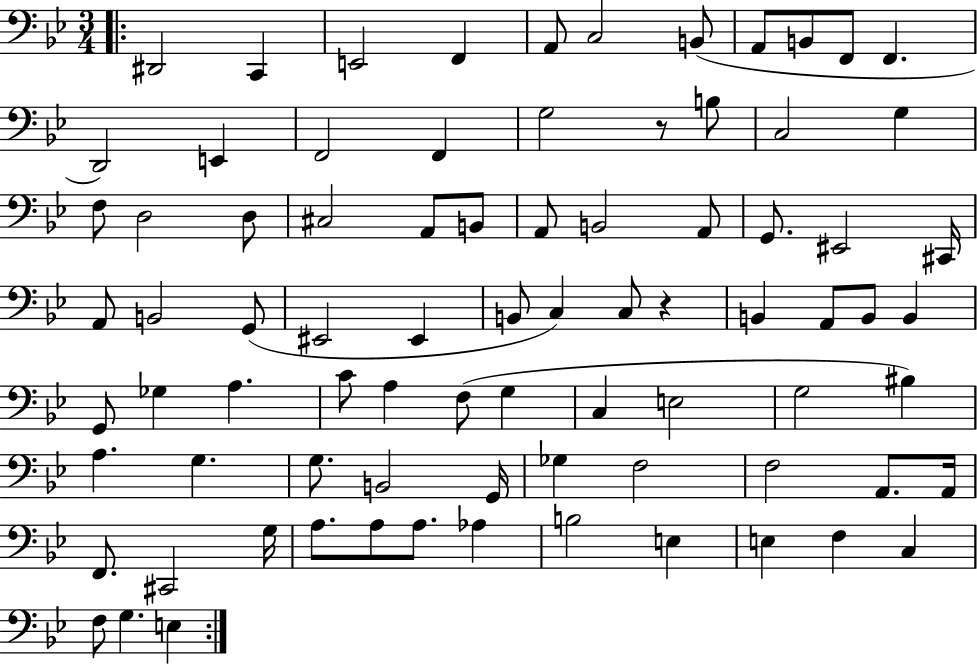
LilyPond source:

{
  \clef bass
  \numericTimeSignature
  \time 3/4
  \key bes \major
  \repeat volta 2 { \bar ".|:" dis,2 c,4 | e,2 f,4 | a,8 c2 b,8( | a,8 b,8 f,8 f,4. | \break d,2) e,4 | f,2 f,4 | g2 r8 b8 | c2 g4 | \break f8 d2 d8 | cis2 a,8 b,8 | a,8 b,2 a,8 | g,8. eis,2 cis,16 | \break a,8 b,2 g,8( | eis,2 eis,4 | b,8 c4) c8 r4 | b,4 a,8 b,8 b,4 | \break g,8 ges4 a4. | c'8 a4 f8( g4 | c4 e2 | g2 bis4) | \break a4. g4. | g8. b,2 g,16 | ges4 f2 | f2 a,8. a,16 | \break f,8. cis,2 g16 | a8. a8 a8. aes4 | b2 e4 | e4 f4 c4 | \break f8 g4. e4 | }
}